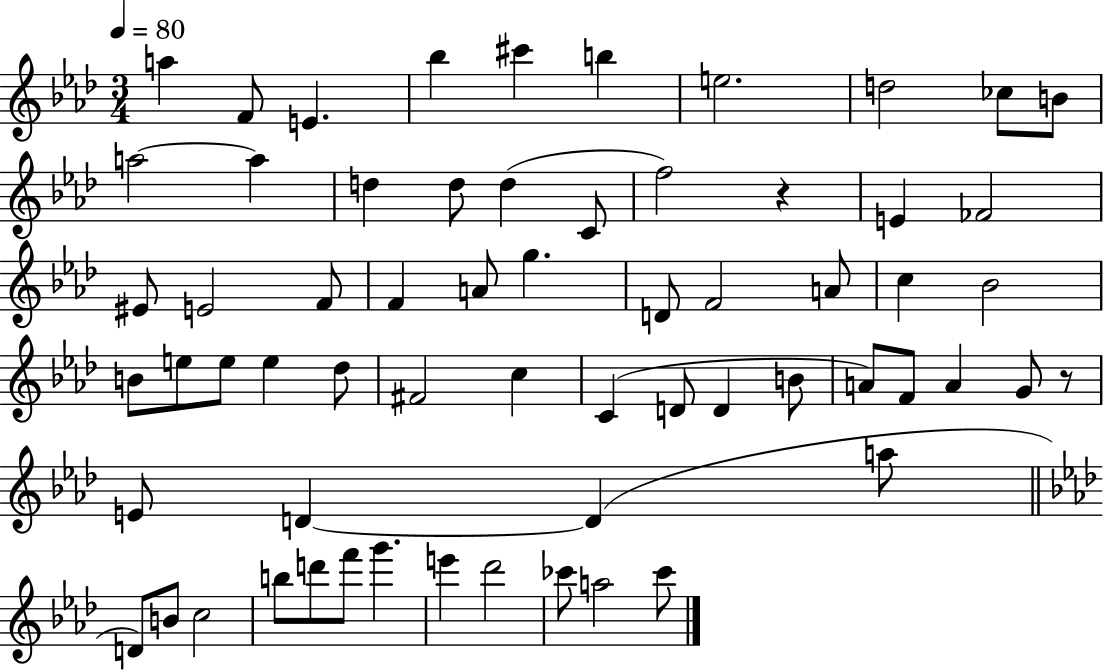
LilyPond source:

{
  \clef treble
  \numericTimeSignature
  \time 3/4
  \key aes \major
  \tempo 4 = 80
  a''4 f'8 e'4. | bes''4 cis'''4 b''4 | e''2. | d''2 ces''8 b'8 | \break a''2~ a''4 | d''4 d''8 d''4( c'8 | f''2) r4 | e'4 fes'2 | \break eis'8 e'2 f'8 | f'4 a'8 g''4. | d'8 f'2 a'8 | c''4 bes'2 | \break b'8 e''8 e''8 e''4 des''8 | fis'2 c''4 | c'4( d'8 d'4 b'8 | a'8) f'8 a'4 g'8 r8 | \break e'8 d'4~ d'4( a''8 | \bar "||" \break \key aes \major d'8) b'8 c''2 | b''8 d'''8 f'''8 g'''4. | e'''4 des'''2 | ces'''8 a''2 ces'''8 | \break \bar "|."
}